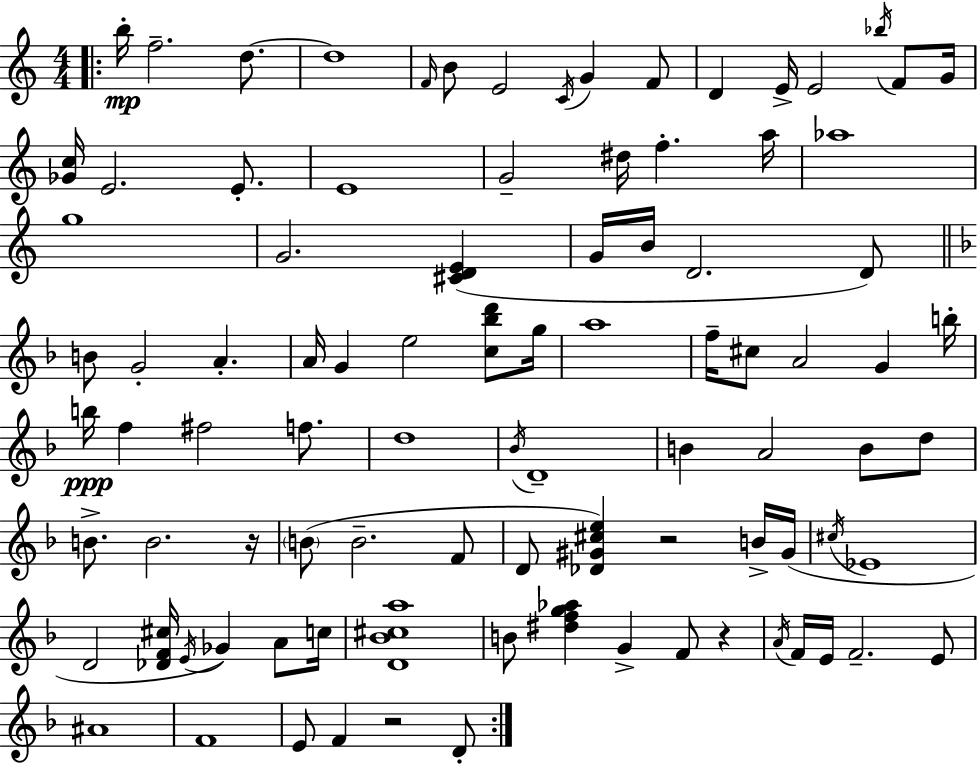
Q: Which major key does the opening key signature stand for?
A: C major